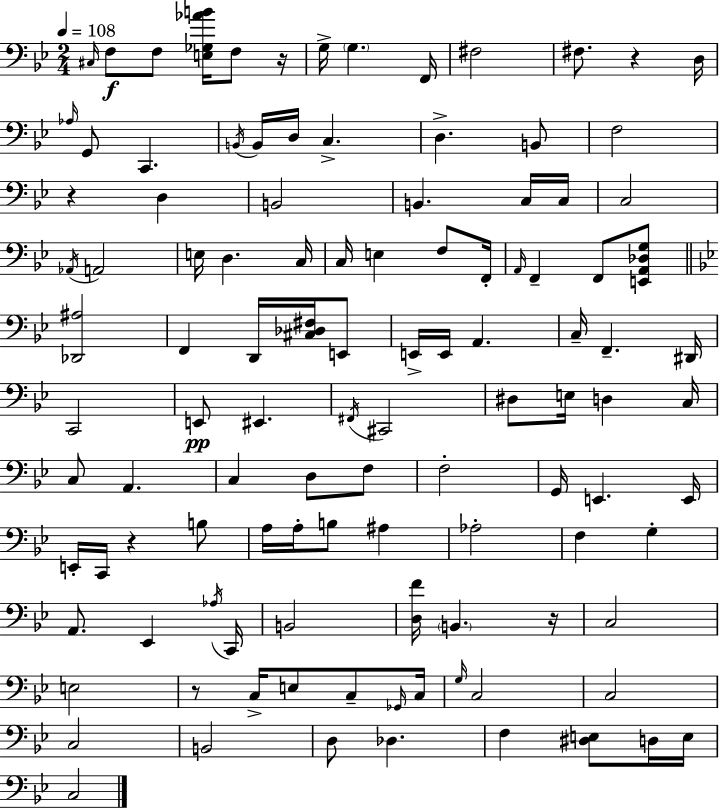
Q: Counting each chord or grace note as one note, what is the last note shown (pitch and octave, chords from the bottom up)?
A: C3